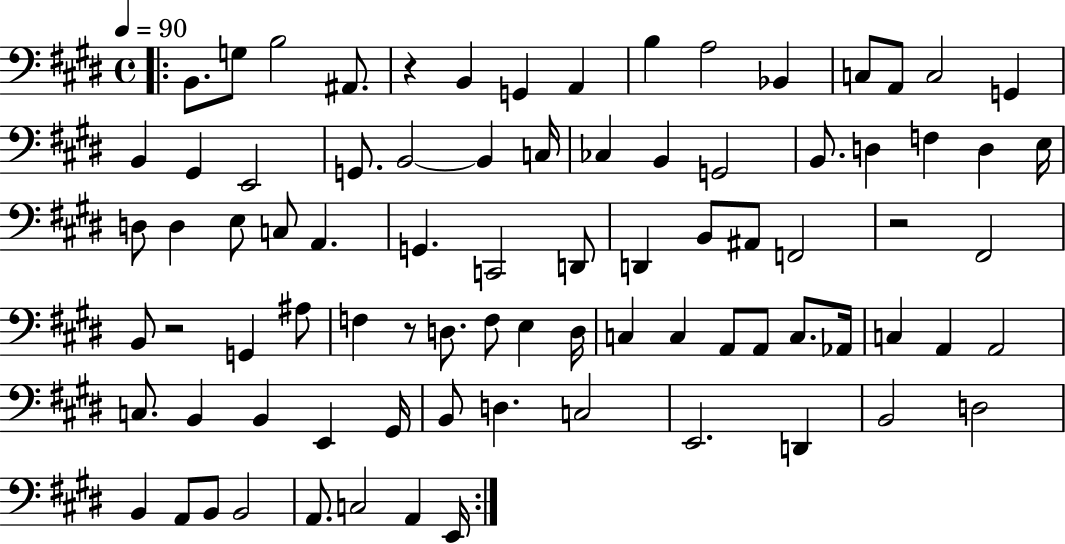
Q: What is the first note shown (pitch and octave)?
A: B2